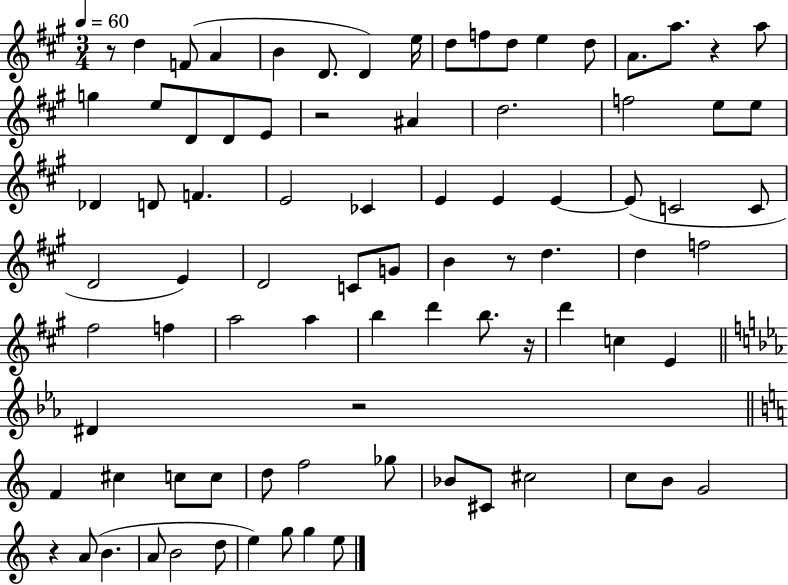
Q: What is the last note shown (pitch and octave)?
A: E5